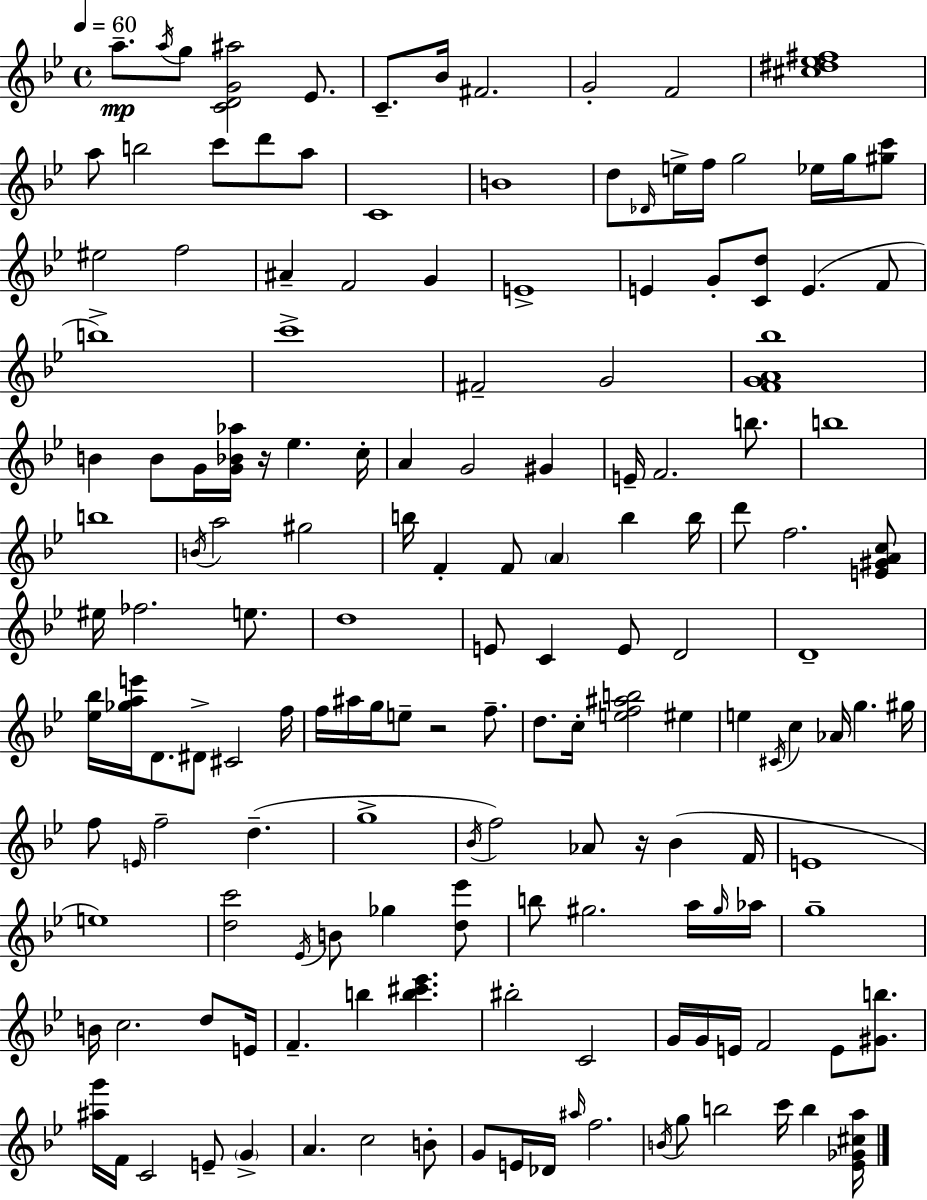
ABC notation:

X:1
T:
M:C
L:1/8
Q:1/4=60
K:Bb
!mp!!tenuto!a3/2 {/a/2} g [CDG^a]4 E3/2 | !tenuto!C3/2 B/2 ^F6 | .G4 F4 | [^c^de^f]8 |
a =b4 c' d' a | C8 | =B8 | d {_D/2} !accent!=e/2 f/2 g4 _e/2 g/2 [^gc'] |
^e4 f4 | !tenuto!^A2 F4 G2 | !accent!=E8 | =E2 .G [Cd] (=E3 F |
!accent!=b8) | !accent!c'8 | !tenuto!^F4 G4 | [FGAb]8 |
=B2 =B G/2 [G_B_a]/2 z/2 e3 .c/2 | A2 G4 ^G2 | !tenuto!=E/2 F6 =b3/2 | =b8 |
=b8 | {/=B/2} a4 ^g4 | =b/2 .F2 F A2 =b2 =b/2 | d' f6 [=E^GAc] |
^e/2 _f6 =e3/2 | d8 | =E C2 =E D4 | !tenuto!D8 |
[eb]/2 [_ga=e']/2 D3/2 !accent!^D ^C4 f/2 | f/2 ^a/2 g/2 !tenuto!=e z4 !tenuto!f3/2 | d3/2 .c/2 [=ef^a=b]4 ^e2 | =e2 {/^C/2} =c2 _A/2 g3 ^g/2 |
f {=E/2} !tenuto!f4 (!tenuto!d3 | !accent!g8 | {/B/2} f4) _A z/2 (B2 F/2 | =E8 |
=e8) | [dc']4 {/E/2} =B _g2 [de'] | =b ^g6 a/2 {^g/2} _a/2 | !tenuto!g8 |
=B/2 c6 d =E/2 | !tenuto!F3 =b2 [=b^c'e']3 | .^b4 C4 | G/2 G/2 =E/2 F4 =E [^G=b]3/2 |
[^ag']/2 F/2 C4 !tenuto!=E !accent!G2 | A3 c4 .=B | G =E/2 _D/2 {^a/2} f6 | {/=B/2} g =b4 c'/2 =b2 [E_G^ca]/2 |]